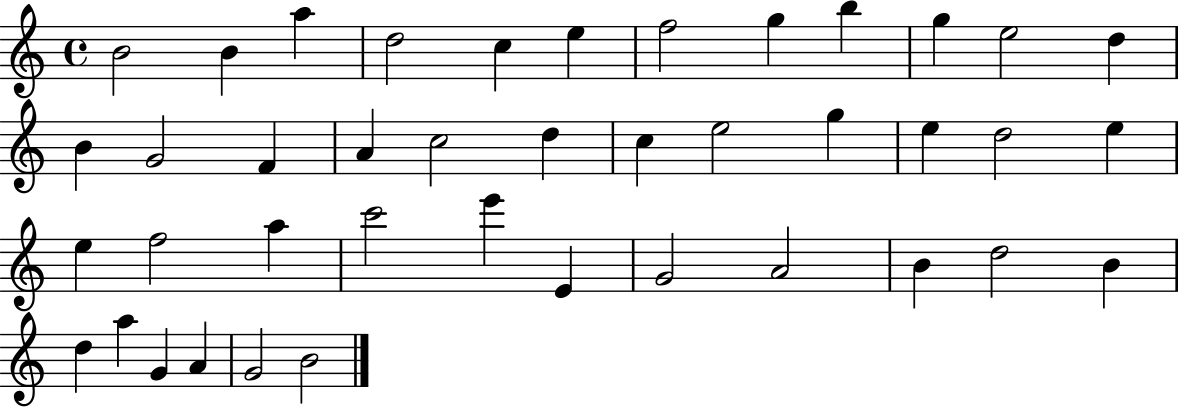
B4/h B4/q A5/q D5/h C5/q E5/q F5/h G5/q B5/q G5/q E5/h D5/q B4/q G4/h F4/q A4/q C5/h D5/q C5/q E5/h G5/q E5/q D5/h E5/q E5/q F5/h A5/q C6/h E6/q E4/q G4/h A4/h B4/q D5/h B4/q D5/q A5/q G4/q A4/q G4/h B4/h